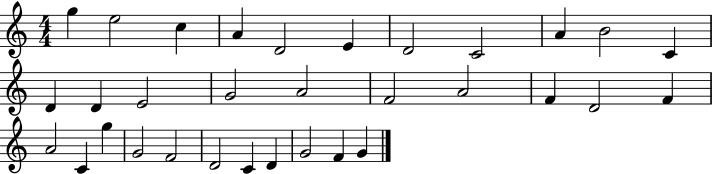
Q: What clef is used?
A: treble